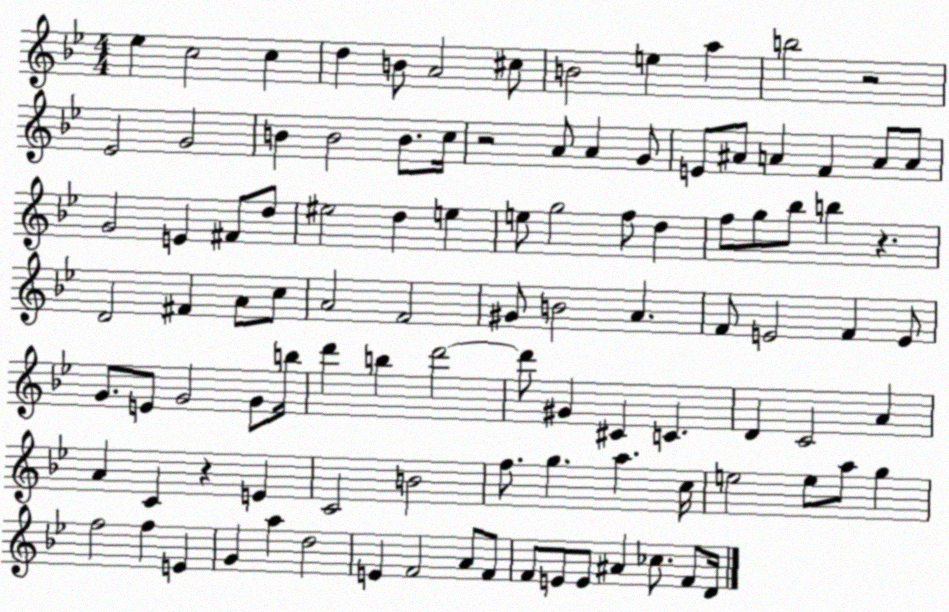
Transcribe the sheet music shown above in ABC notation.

X:1
T:
M:4/4
L:1/8
K:Bb
e2 c4 c2 | d2 =B A4 ^c | =B4 =e2 a2 | =b4 z4 |
E4 G4 | =B2 =B4 =B3/2 c/2 | z4 A A2 G | =E ^A =A2 F2 =A =A |
G4 =E2 ^F d | ^e4 d2 =e2 | =e g4 f d2 | f g b =b2 z3 |
D4 ^F2 A c | A4 F4 | ^G =B4 A3 | F =E4 F2 =E |
G3/2 =E G4 G =b/2 | d'2 =b2 d'4- | d' ^G2 ^C2 =C3 | D2 C4 A2 |
A2 C2 z2 =E2 | C4 =B4 | f3/2 g3 a3 c/2 | =e4 =e a g2 |
f4 f2 =E2 | G2 a2 d4 | =E2 F4 A F | F =E =E ^A2 _c3/2 F D/2 |]